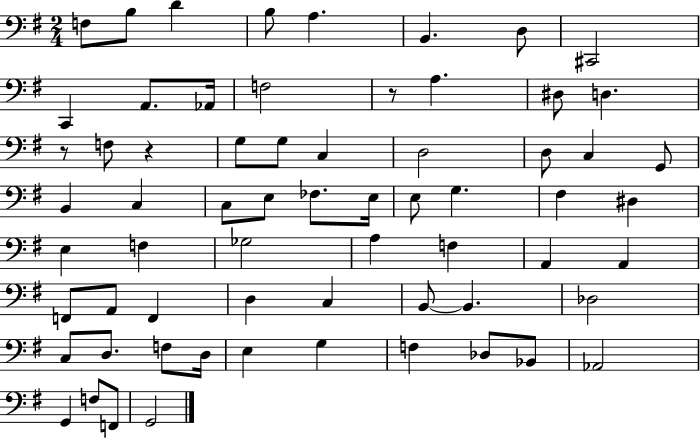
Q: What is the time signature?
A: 2/4